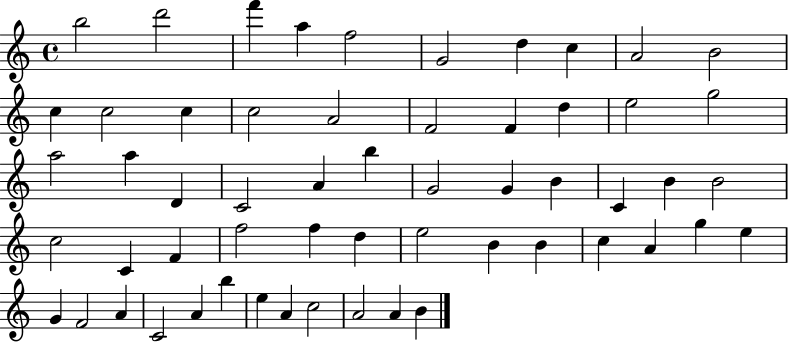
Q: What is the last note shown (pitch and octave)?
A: B4